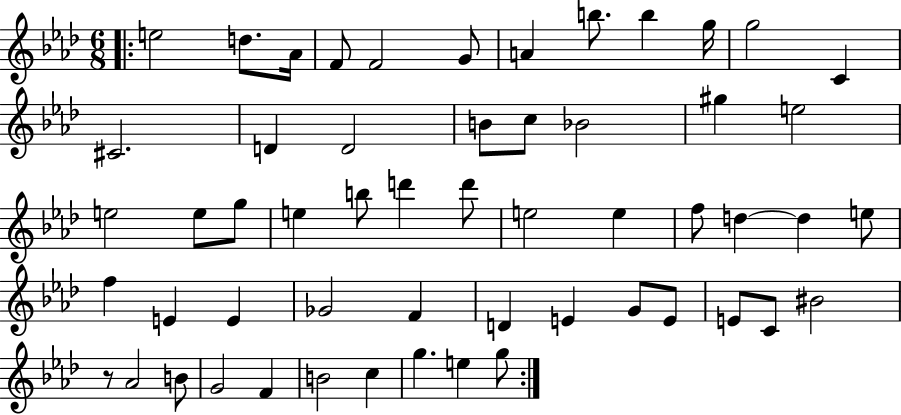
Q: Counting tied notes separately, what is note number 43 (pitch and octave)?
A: E4